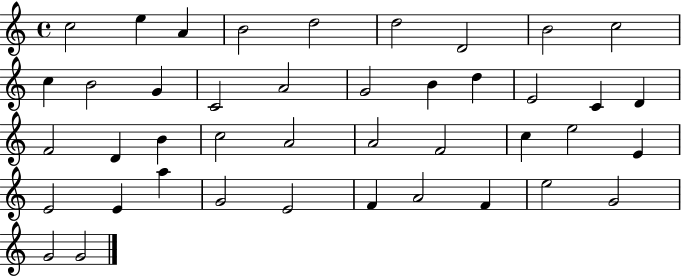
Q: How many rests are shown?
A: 0